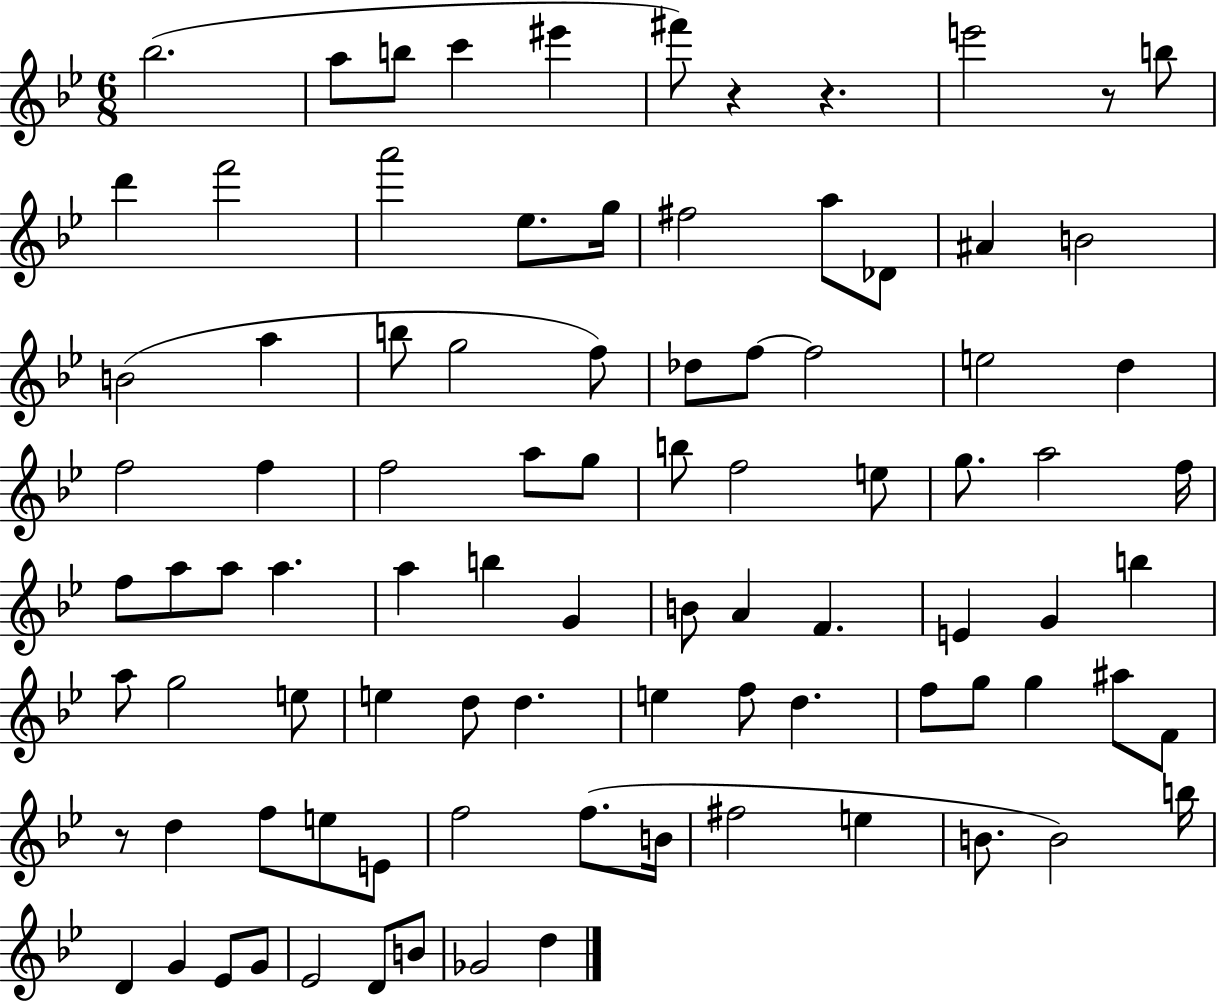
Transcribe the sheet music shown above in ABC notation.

X:1
T:
M:6/8
L:1/8
K:Bb
(b6 | a =b c'2 ^e'2 | ^f') z2 z3 | =e'4 z =b |
d'2 f'4 | a'4 e3/2 g/2 | ^f4 a _D | ^A2 =B4 |
(=B4 a2 | =b g4 f) | _d f- f4 | =e4 d2 |
f4 f2 | f4 a g | =b f4 =e | g3/2 a4 f/2 |
f a a a3 | a2 =b2 G2 | =B A2 F3 | =E2 G2 =b2 |
a g4 =e | =e2 d d3 | =e2 f d3 | f g g2 ^a F |
z d2 f =e =E | f4 (f3/2 =B/2 | ^f4 =e2 | =B3/2 =B4) =b/2 |
D2 G2 E G | E4 D =B | _G4 d2 |]